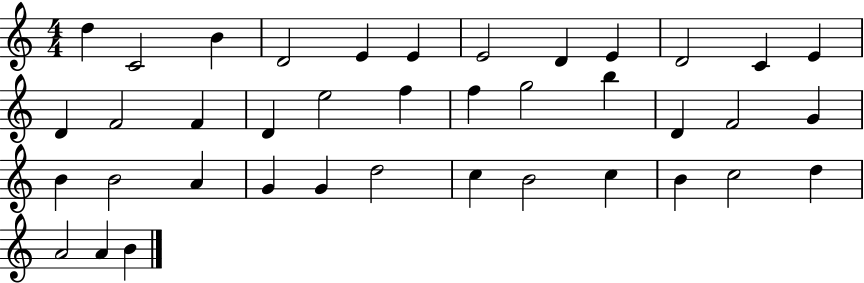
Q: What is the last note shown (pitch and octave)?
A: B4